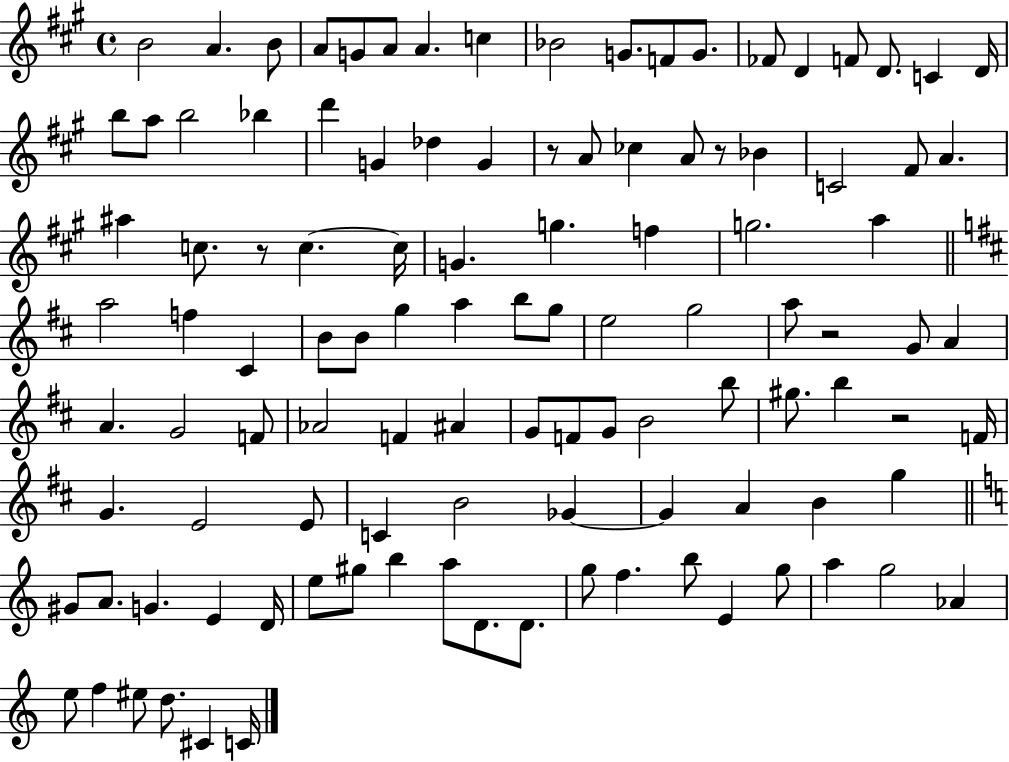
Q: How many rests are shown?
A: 5